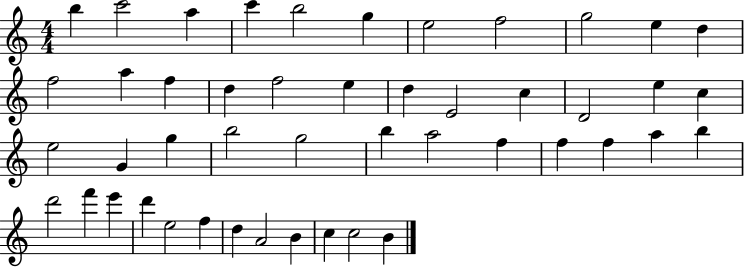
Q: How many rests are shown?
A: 0